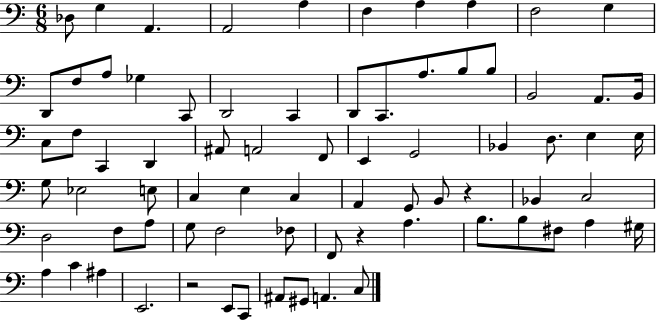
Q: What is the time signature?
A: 6/8